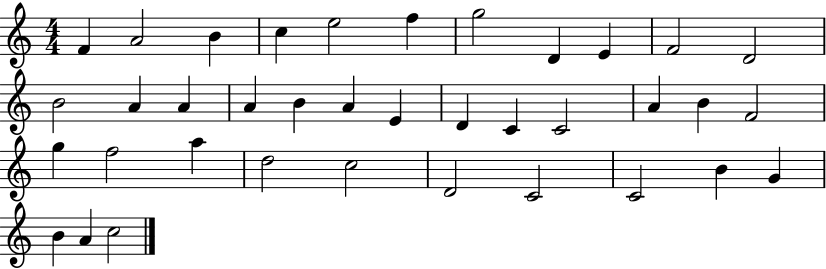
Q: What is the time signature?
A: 4/4